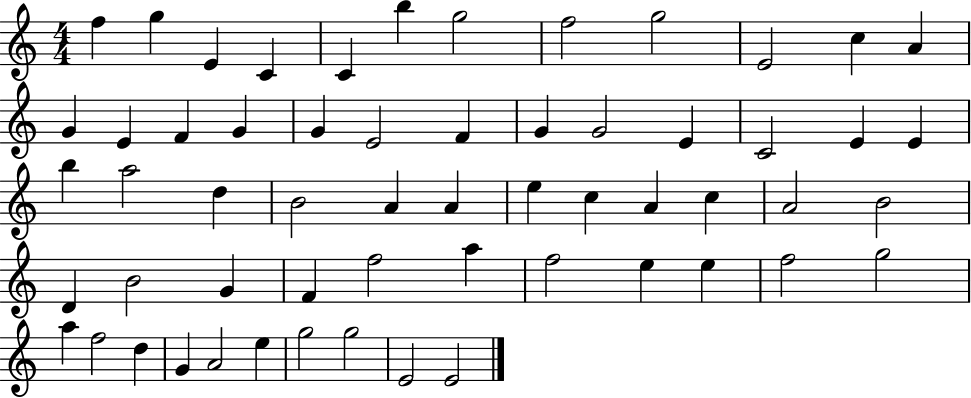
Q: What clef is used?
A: treble